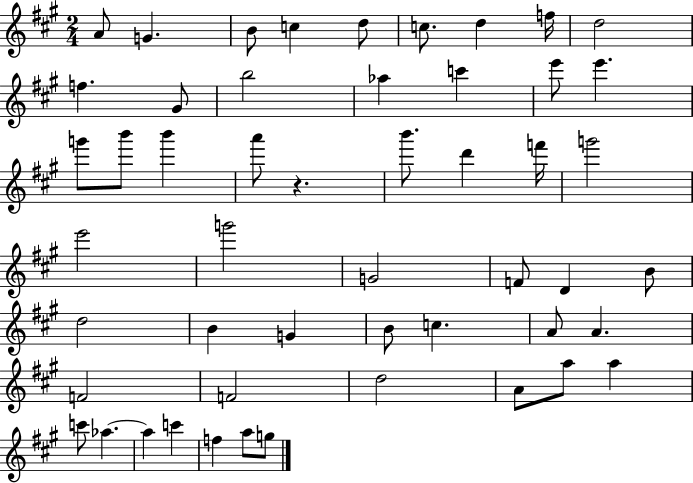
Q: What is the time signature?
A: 2/4